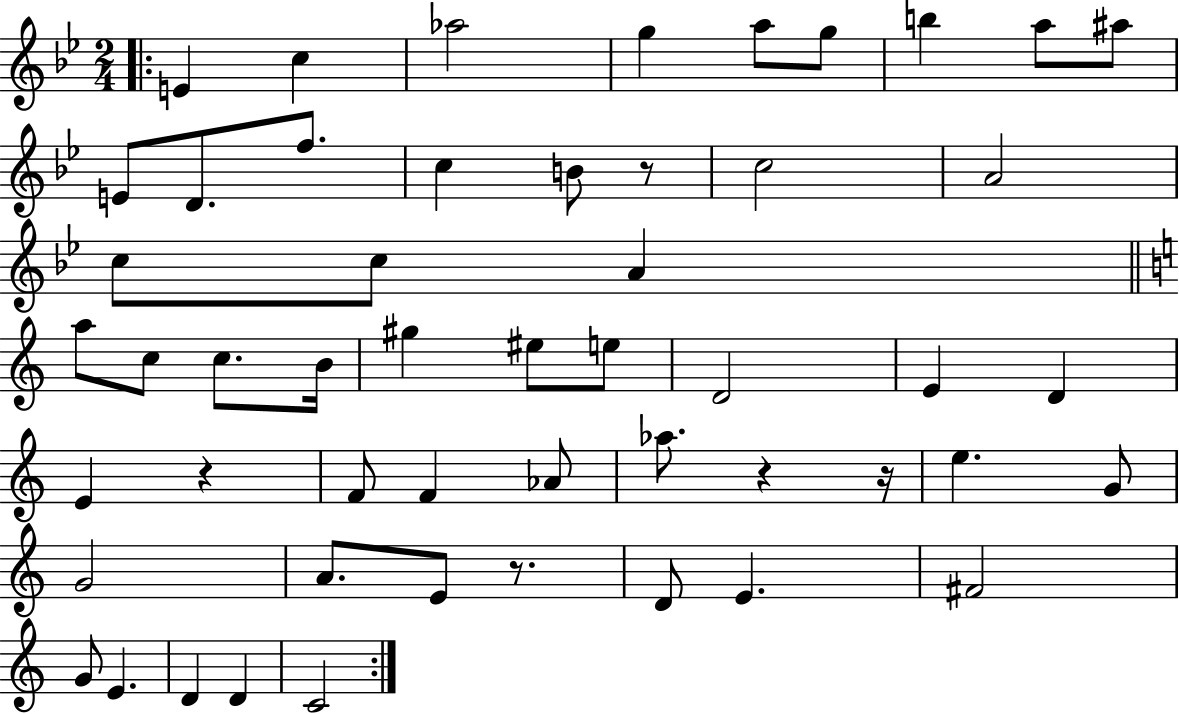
E4/q C5/q Ab5/h G5/q A5/e G5/e B5/q A5/e A#5/e E4/e D4/e. F5/e. C5/q B4/e R/e C5/h A4/h C5/e C5/e A4/q A5/e C5/e C5/e. B4/s G#5/q E#5/e E5/e D4/h E4/q D4/q E4/q R/q F4/e F4/q Ab4/e Ab5/e. R/q R/s E5/q. G4/e G4/h A4/e. E4/e R/e. D4/e E4/q. F#4/h G4/e E4/q. D4/q D4/q C4/h